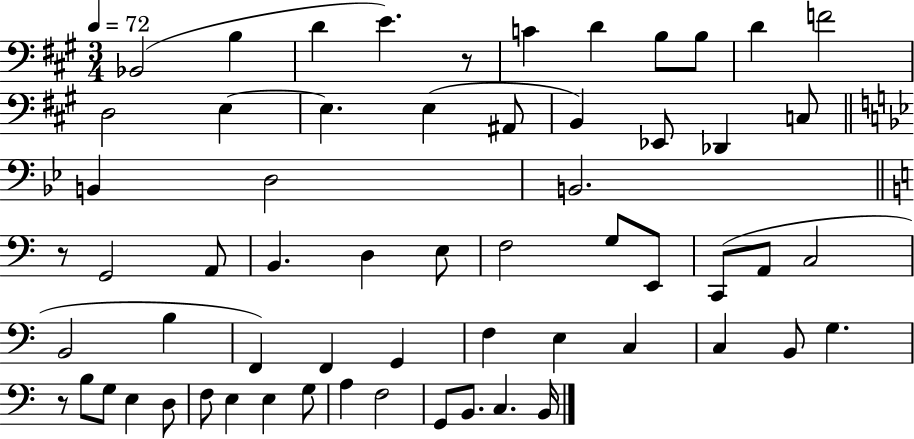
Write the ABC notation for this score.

X:1
T:
M:3/4
L:1/8
Q:1/4=72
K:A clef=bass
(_B,,4 =B,2 | D2 E3) z | =C2 D2 B, B, | D2 =F4 |
D,4 E,2- | E,3 (E,2 ^A,, | B,,2) _E,, _D,,2 =C, ||
K:Gm clef=bass
=B,,2 D,4 | =B,,6 ||
K:Am clef=bass
z G,,4 A,, | B,,3 D,2 E, | F,4 G, E,, | (C,, A,, C,4 |
B,,4 B,2 | F,,2) F,,2 G,,2 | F,2 E,2 C,2 | C,2 B,, G,3 |
z B, G, E,2 D, | F, E,2 E,2 G, | A,2 F,4 | G,, B,,3/2 C,3 B,,/2 |]